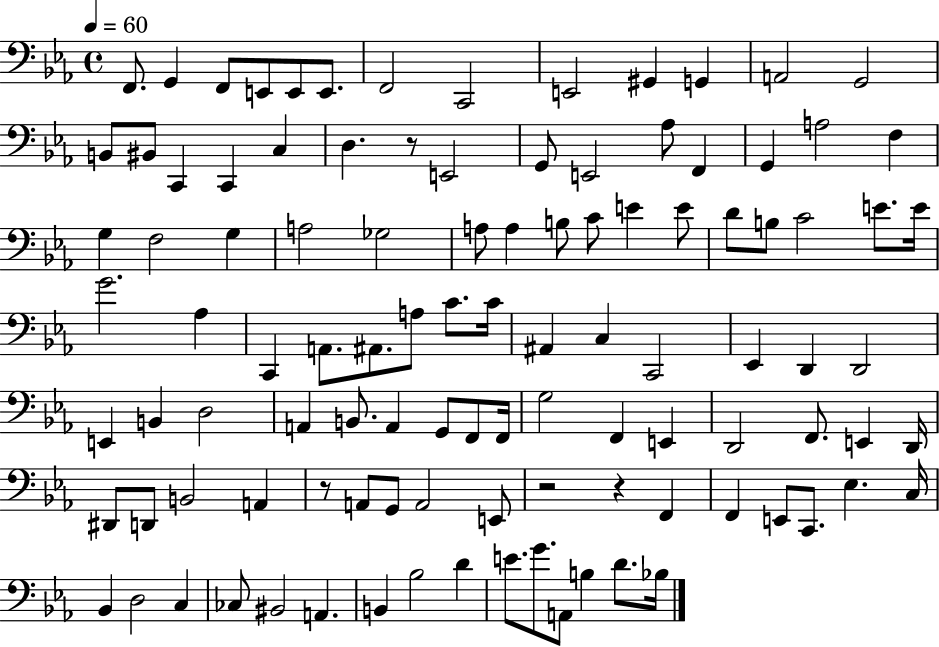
{
  \clef bass
  \time 4/4
  \defaultTimeSignature
  \key ees \major
  \tempo 4 = 60
  f,8. g,4 f,8 e,8 e,8 e,8. | f,2 c,2 | e,2 gis,4 g,4 | a,2 g,2 | \break b,8 bis,8 c,4 c,4 c4 | d4. r8 e,2 | g,8 e,2 aes8 f,4 | g,4 a2 f4 | \break g4 f2 g4 | a2 ges2 | a8 a4 b8 c'8 e'4 e'8 | d'8 b8 c'2 e'8. e'16 | \break g'2. aes4 | c,4 a,8. ais,8. a8 c'8. c'16 | ais,4 c4 c,2 | ees,4 d,4 d,2 | \break e,4 b,4 d2 | a,4 b,8. a,4 g,8 f,8 f,16 | g2 f,4 e,4 | d,2 f,8. e,4 d,16 | \break dis,8 d,8 b,2 a,4 | r8 a,8 g,8 a,2 e,8 | r2 r4 f,4 | f,4 e,8 c,8. ees4. c16 | \break bes,4 d2 c4 | ces8 bis,2 a,4. | b,4 bes2 d'4 | e'8. g'8. a,8 b4 d'8. bes16 | \break \bar "|."
}